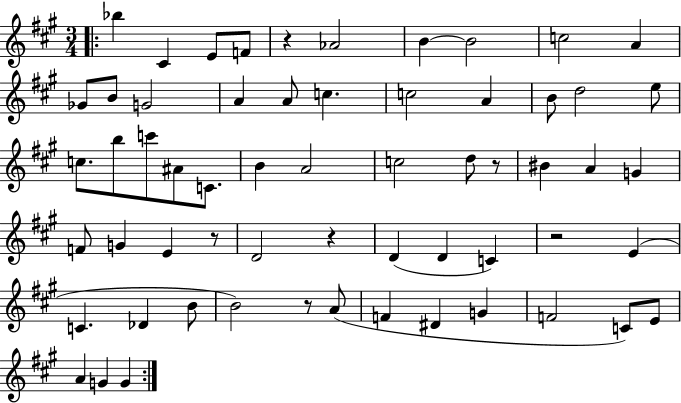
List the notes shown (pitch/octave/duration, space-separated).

Bb5/q C#4/q E4/e F4/e R/q Ab4/h B4/q B4/h C5/h A4/q Gb4/e B4/e G4/h A4/q A4/e C5/q. C5/h A4/q B4/e D5/h E5/e C5/e. B5/e C6/e A#4/e C4/e. B4/q A4/h C5/h D5/e R/e B#4/q A4/q G4/q F4/e G4/q E4/q R/e D4/h R/q D4/q D4/q C4/q R/h E4/q C4/q. Db4/q B4/e B4/h R/e A4/e F4/q D#4/q G4/q F4/h C4/e E4/e A4/q G4/q G4/q